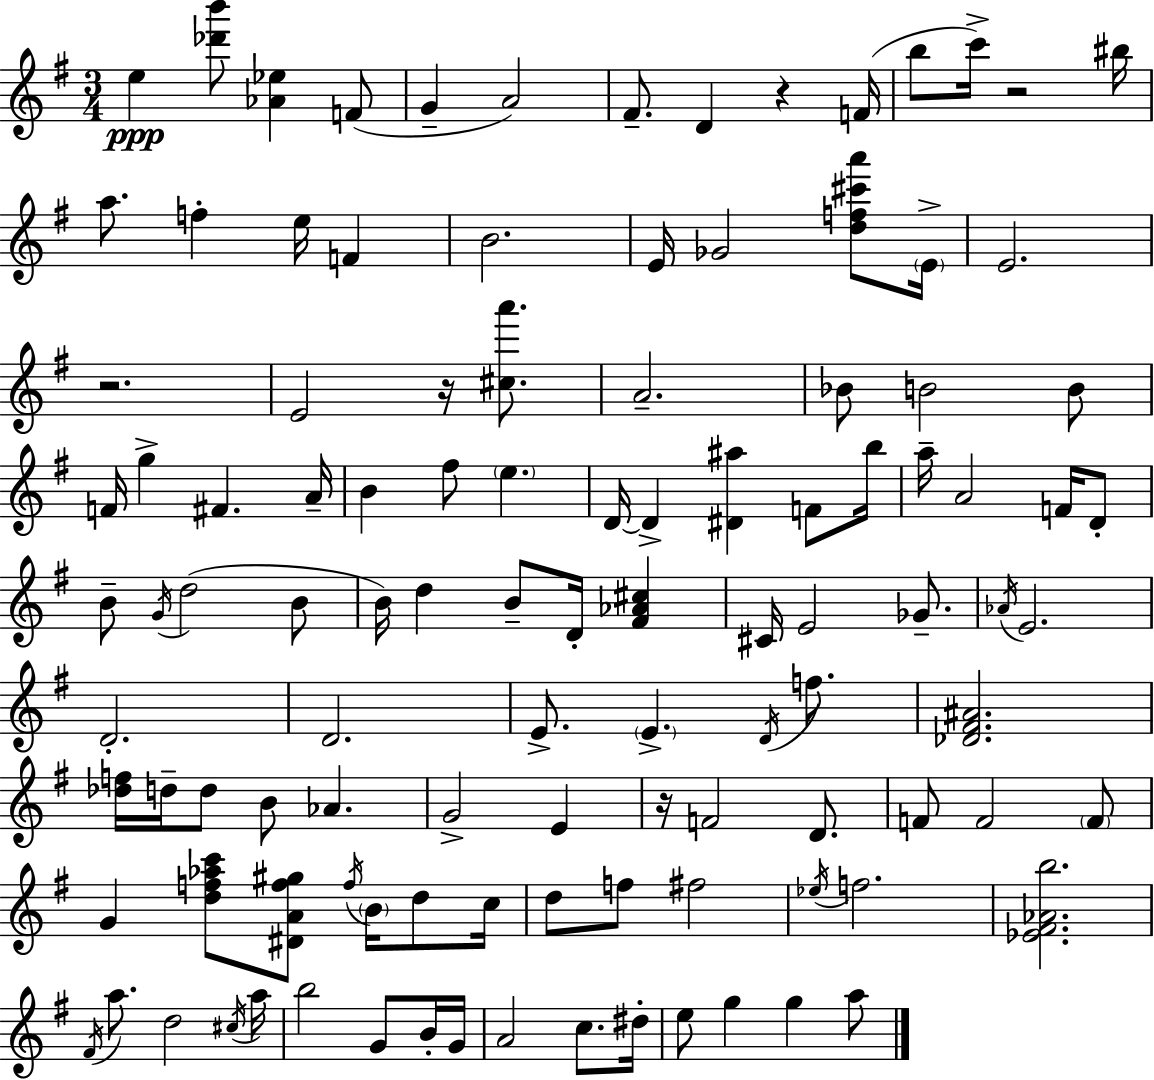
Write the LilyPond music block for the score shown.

{
  \clef treble
  \numericTimeSignature
  \time 3/4
  \key g \major
  e''4\ppp <des''' b'''>8 <aes' ees''>4 f'8( | g'4-- a'2) | fis'8.-- d'4 r4 f'16( | b''8 c'''16->) r2 bis''16 | \break a''8. f''4-. e''16 f'4 | b'2. | e'16 ges'2 <d'' f'' cis''' a'''>8 \parenthesize e'16-> | e'2. | \break r2. | e'2 r16 <cis'' a'''>8. | a'2.-- | bes'8 b'2 b'8 | \break f'16 g''4-> fis'4. a'16-- | b'4 fis''8 \parenthesize e''4. | d'16~ d'4-> <dis' ais''>4 f'8 b''16 | a''16-- a'2 f'16 d'8-. | \break b'8-- \acciaccatura { g'16 }( d''2 b'8 | b'16) d''4 b'8-- d'16-. <fis' aes' cis''>4 | cis'16 e'2 ges'8.-- | \acciaccatura { aes'16 } e'2. | \break d'2.-. | d'2. | e'8.-> \parenthesize e'4.-> \acciaccatura { d'16 } f''8. | <des' fis' ais'>2. | \break <des'' f''>16 d''16-- d''8 b'8 aes'4. | g'2-> e'4 | r16 f'2 d'8. | f'8 f'2 \parenthesize f'8 | \break g'4 <d'' f'' aes'' c'''>8 <dis' a' f'' gis''>8 \acciaccatura { f''16 } \parenthesize b'16 d''8 c''16 | d''8 f''8 fis''2 | \acciaccatura { ees''16 } f''2. | <ees' fis' aes' b''>2. | \break \acciaccatura { fis'16 } a''8. d''2 \acciaccatura { cis''16 } a''16 | b''2 g'8 b'16-. g'16 | a'2 c''8. dis''16-. | e''8 g''4 g''4 a''8 | \break \bar "|."
}